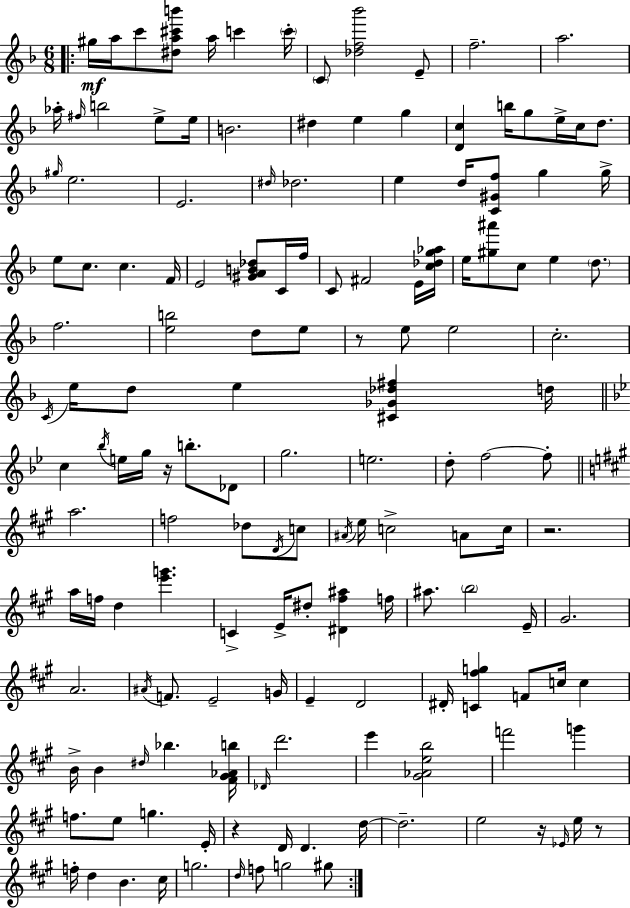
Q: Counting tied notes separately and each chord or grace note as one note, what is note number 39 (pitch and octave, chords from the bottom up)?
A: C5